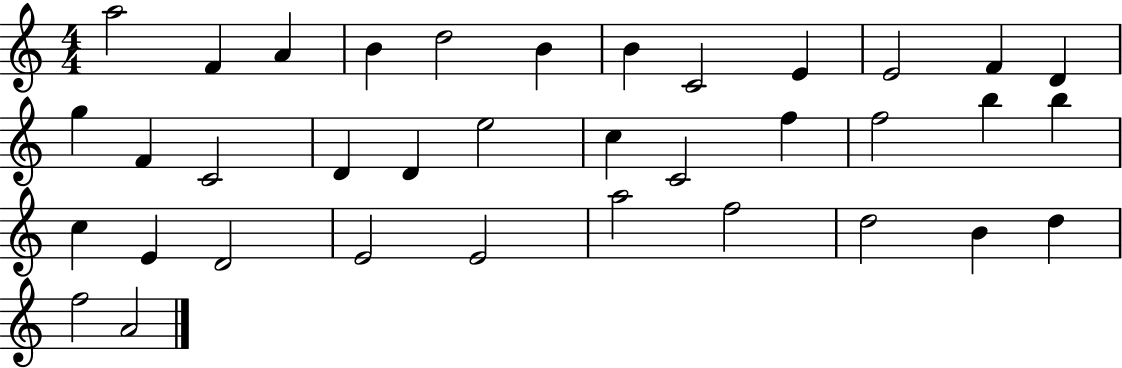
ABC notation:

X:1
T:
M:4/4
L:1/8
K:C
a4 F2 A2 | B2 d4 B2 | B2 C4 E2 | E4 F2 D2 |
g2 F2 C4 | D2 D2 e4 | c2 C4 f2 | f4 b2 b2 |
c2 E2 D4 | E4 E4 | a4 f4 | d4 B2 d2 |
f4 A4 |]